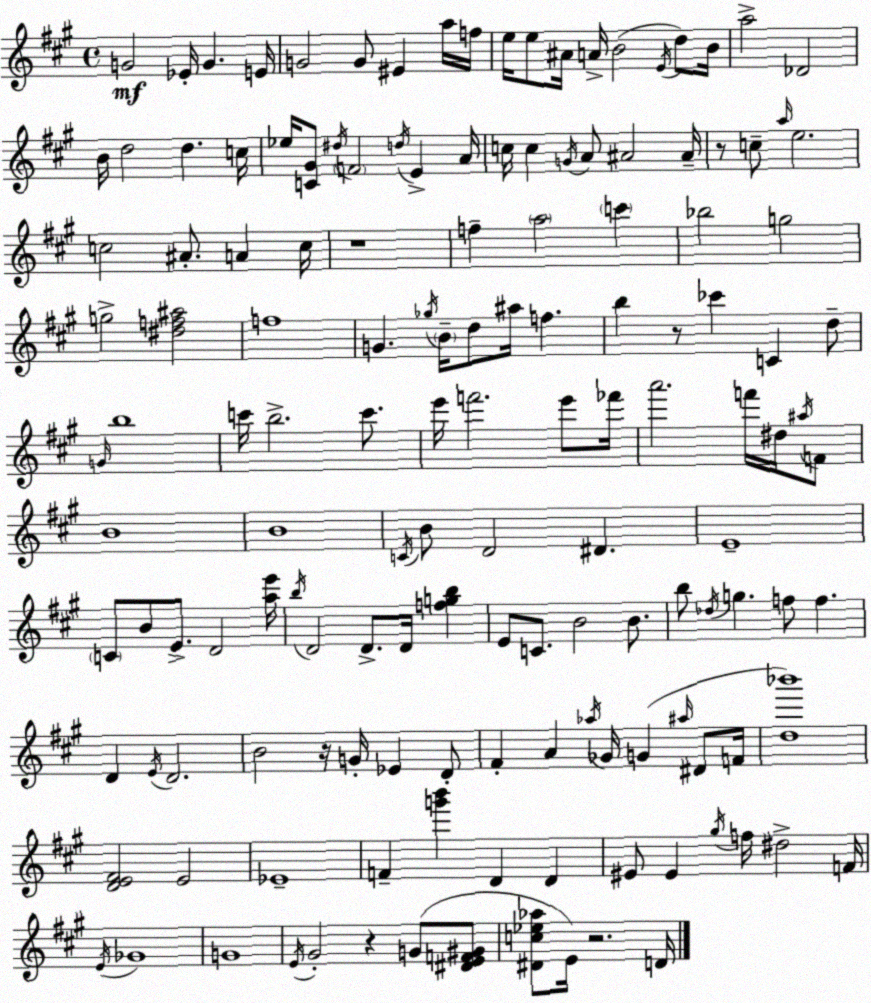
X:1
T:
M:C
L:1/8
K:A
!mf!=G4 ._E/2 =G3 =E/2 | =G4 =G ^E2 a/2 =f/2 | e/2 e ^A/2 !accent!=A/2 (B4 {/E/2} d) B/2 | !accent!a4 _D4 |
B/2 d4 d3 =c/2 | _e/2 [=CG] {/^d/2} =F4 {/=d/2} !accent!=E2 A/2 | =c/2 =c2 {/=G/2} A ^A4 !tenuto!^A/2 | z !tenuto!=c {a/2} e6 |
=c4 .^A3/2 =A2 =c/2 | z8 | !tenuto!=f2 a4 =c'2 | _b4 =g4 |
!accent!=g4 [^d=f^a]4 | =f8 | =G3 {/_g/2} !tenuto!B/2 d ^a/2 =f3 | b2 z _c'2 =C2 !tenuto!d |
{=G/2} b8 | =c'/2 !accent!b6 =c'3/2 | e'/2 =f'6 e' _f'/2 | a'6 =f'/2 ^d/2 {/^a/2} =F |
B8 | B8 | {/=C/2} B D4 ^D3 | !tenuto!E8 |
=C B !accent!E3/2 D4 [ae']/2 | {/b/2} D4 !accent!D3/2 D/2 [=f=gb]2 | E =C3/2 B4 B3/2 | b {/_d/2} =g3 =f =f3 |
D2 {/E/2} D6 | B4 z/2 .=G/2 _E2 .D | .F2 A2 {/_a/2} _G/2 (=G2 {^a/2} ^D =F/2 | [d_b']8) |
[DEF]4 E4 | !tenuto!_E8 | !tenuto!=F2 [=g'b']2 D2 D2 | ^E ^E2 {/g/2} =f/2 !accent!^d4 =F/2 |
{/E/2} _G8 | =G8 | {/E/2} .G4 z2 (=G [^DE=F^G] | [^D=c_e_a] =E/2) z6 =D/2 |]